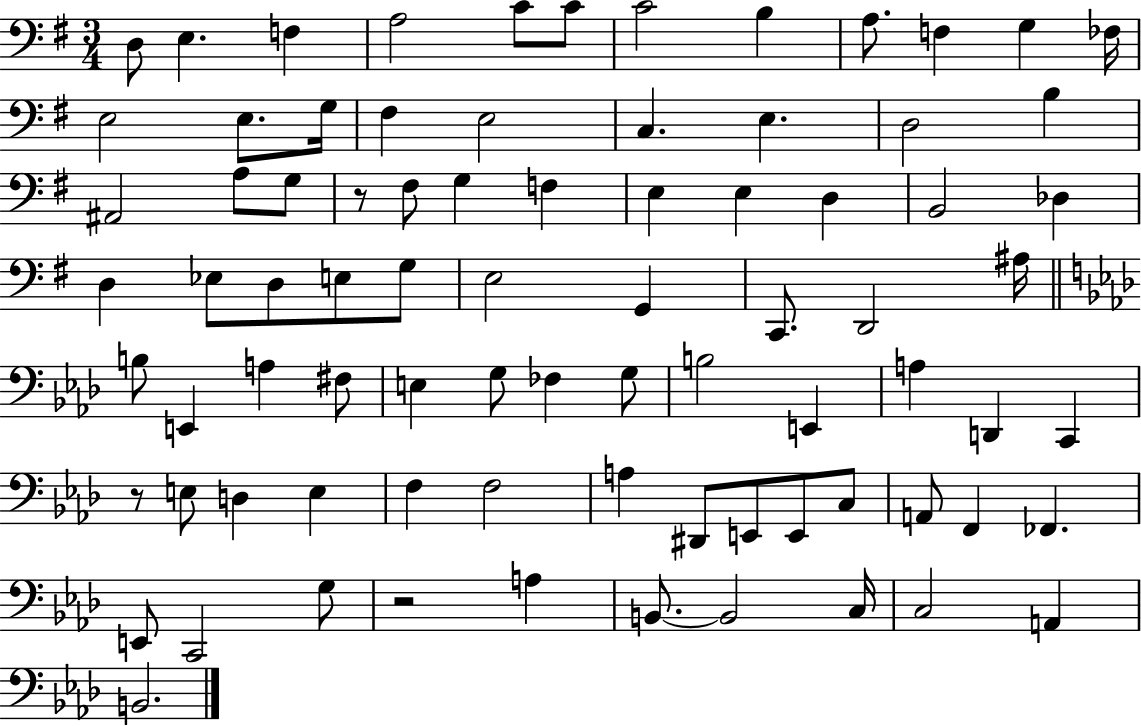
D3/e E3/q. F3/q A3/h C4/e C4/e C4/h B3/q A3/e. F3/q G3/q Fb3/s E3/h E3/e. G3/s F#3/q E3/h C3/q. E3/q. D3/h B3/q A#2/h A3/e G3/e R/e F#3/e G3/q F3/q E3/q E3/q D3/q B2/h Db3/q D3/q Eb3/e D3/e E3/e G3/e E3/h G2/q C2/e. D2/h A#3/s B3/e E2/q A3/q F#3/e E3/q G3/e Fb3/q G3/e B3/h E2/q A3/q D2/q C2/q R/e E3/e D3/q E3/q F3/q F3/h A3/q D#2/e E2/e E2/e C3/e A2/e F2/q Fb2/q. E2/e C2/h G3/e R/h A3/q B2/e. B2/h C3/s C3/h A2/q B2/h.